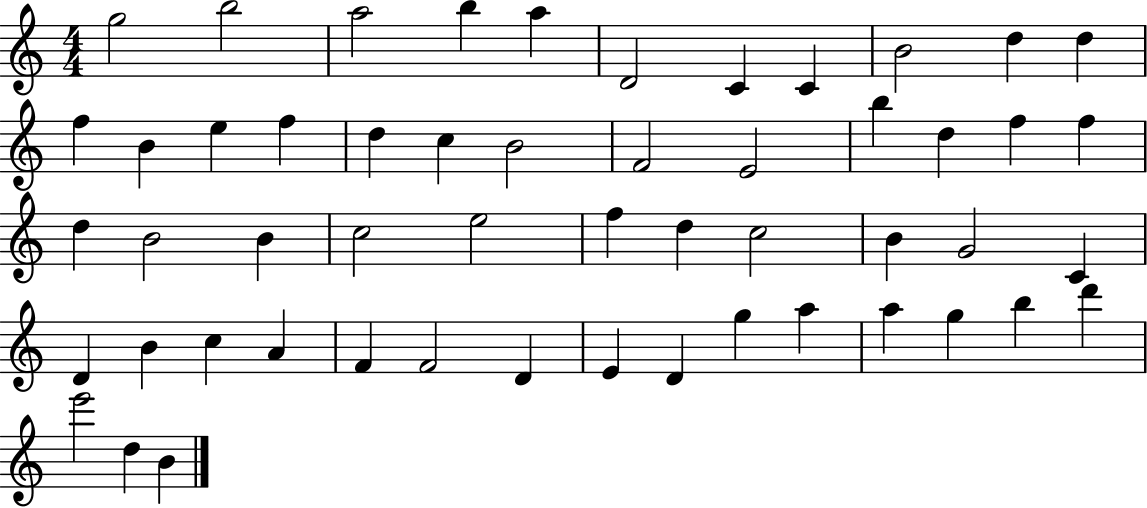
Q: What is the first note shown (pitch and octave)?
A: G5